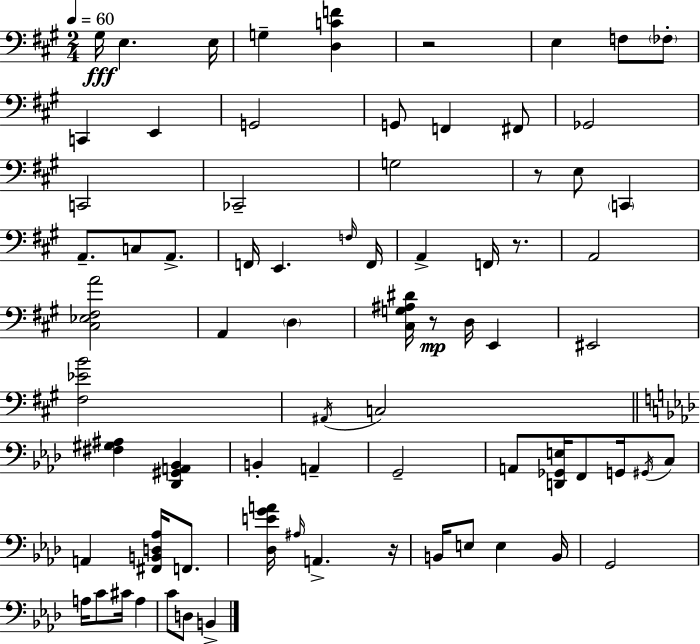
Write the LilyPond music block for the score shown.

{
  \clef bass
  \numericTimeSignature
  \time 2/4
  \key a \major
  \tempo 4 = 60
  gis16\fff e4. e16 | g4-- <d c' f'>4 | r2 | e4 f8 \parenthesize fes8-. | \break c,4 e,4 | g,2 | g,8 f,4 fis,8 | ges,2 | \break c,2 | ces,2-- | g2 | r8 e8 \parenthesize c,4 | \break a,8.-- c8 a,8.-> | f,16 e,4. \grace { f16 } f,16 | a,4-> f,16 r8. | a,2 | \break <cis ees fis a'>2 | a,4 \parenthesize d4 | <cis g ais dis'>16 r8\mp d16 e,4 | eis,2 | \break <fis ees' b'>2 | \acciaccatura { ais,16 } c2 | \bar "||" \break \key aes \major <fis gis ais>4 <des, gis, a, bes,>4 | b,4-. a,4-- | g,2-- | a,8 <d, ges, e>16 f,8 g,16 \acciaccatura { gis,16 } c8 | \break a,4 <fis, b, d aes>16 f,8. | <des e' g' a'>16 \grace { ais16 } a,4.-> r16 | b,16 e8 e4 b,16 | g,2 | \break a16 c'8 cis'16 a4 | c'8 d8 b,4-> | \bar "|."
}